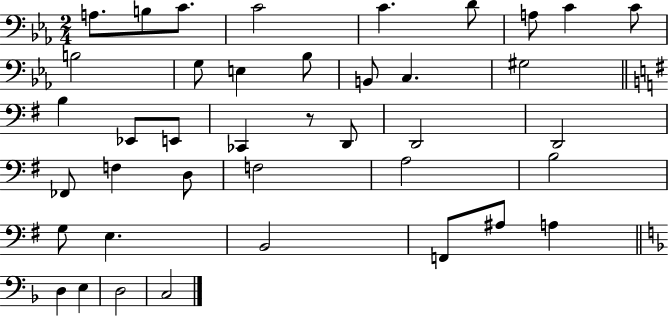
{
  \clef bass
  \numericTimeSignature
  \time 2/4
  \key ees \major
  a8. b8 c'8. | c'2 | c'4. d'8 | a8 c'4 c'8 | \break b2 | g8 e4 bes8 | b,8 c4. | gis2 | \break \bar "||" \break \key g \major b4 ees,8 e,8 | ces,4 r8 d,8 | d,2 | d,2 | \break fes,8 f4 d8 | f2 | a2 | b2 | \break g8 e4. | b,2 | f,8 ais8 a4 | \bar "||" \break \key d \minor d4 e4 | d2 | c2 | \bar "|."
}